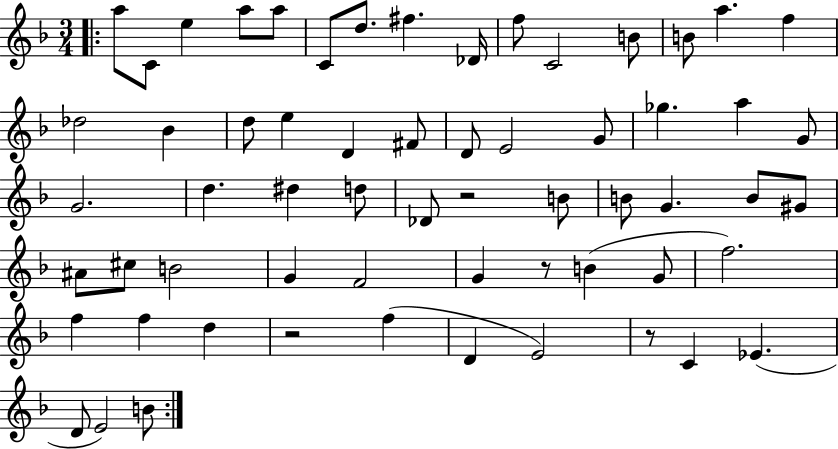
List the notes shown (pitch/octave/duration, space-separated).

A5/e C4/e E5/q A5/e A5/e C4/e D5/e. F#5/q. Db4/s F5/e C4/h B4/e B4/e A5/q. F5/q Db5/h Bb4/q D5/e E5/q D4/q F#4/e D4/e E4/h G4/e Gb5/q. A5/q G4/e G4/h. D5/q. D#5/q D5/e Db4/e R/h B4/e B4/e G4/q. B4/e G#4/e A#4/e C#5/e B4/h G4/q F4/h G4/q R/e B4/q G4/e F5/h. F5/q F5/q D5/q R/h F5/q D4/q E4/h R/e C4/q Eb4/q. D4/e E4/h B4/e